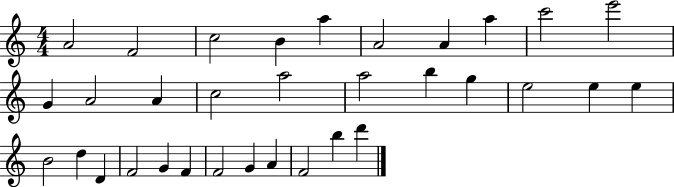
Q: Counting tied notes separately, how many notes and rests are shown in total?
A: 33